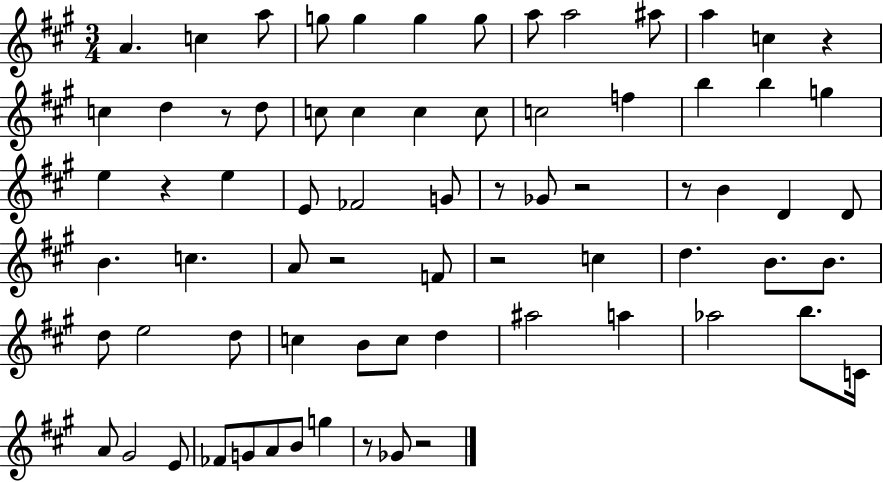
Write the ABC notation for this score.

X:1
T:
M:3/4
L:1/8
K:A
A3 =c2 a | =g =g2 =g2 =g | a a4 ^a | a2 =c2 z2 |
=c2 d2 z d | =c =c2 =c2 =c | =c4 =f2 | b2 b2 =g2 |
e2 z2 e2 | E _F4 =G | z _G z4 | z B2 D2 D |
B3 =c3 | A z4 =F | z4 =c2 | d3 B3/2 B3/2 |
d e4 d | =c2 B =c d2 | ^a4 =a2 | _a4 b3/2 =C/2 |
A G4 E | _F =G A B =g2 | z _G z4 |]